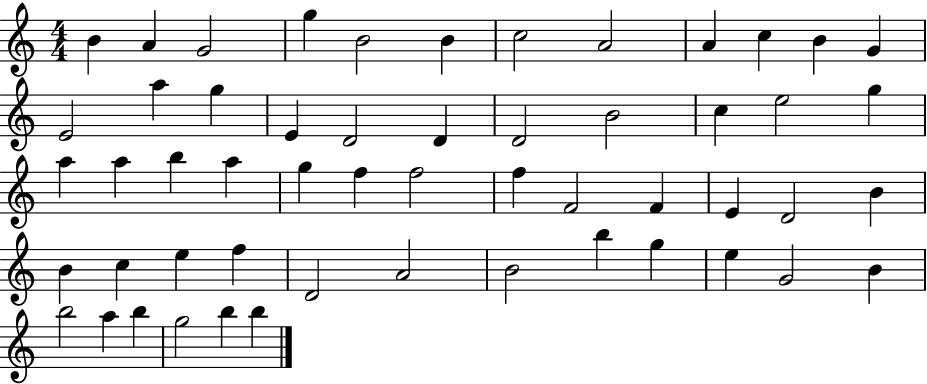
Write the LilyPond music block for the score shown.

{
  \clef treble
  \numericTimeSignature
  \time 4/4
  \key c \major
  b'4 a'4 g'2 | g''4 b'2 b'4 | c''2 a'2 | a'4 c''4 b'4 g'4 | \break e'2 a''4 g''4 | e'4 d'2 d'4 | d'2 b'2 | c''4 e''2 g''4 | \break a''4 a''4 b''4 a''4 | g''4 f''4 f''2 | f''4 f'2 f'4 | e'4 d'2 b'4 | \break b'4 c''4 e''4 f''4 | d'2 a'2 | b'2 b''4 g''4 | e''4 g'2 b'4 | \break b''2 a''4 b''4 | g''2 b''4 b''4 | \bar "|."
}